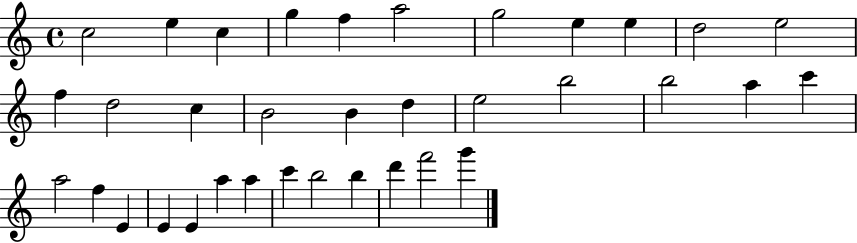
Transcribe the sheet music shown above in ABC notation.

X:1
T:
M:C
L:1/8
K:C
c4 e2 c2 | g2 f2 a4 | g4 e2 e2 | d4 e4 |
f2 d4 c2 | B4 B2 d2 | e4 b4 | b4 a2 c'2 |
a4 f2 E2 | E2 E2 a2 a2 | c'2 b4 b2 | d'2 f'4 g'2 |]